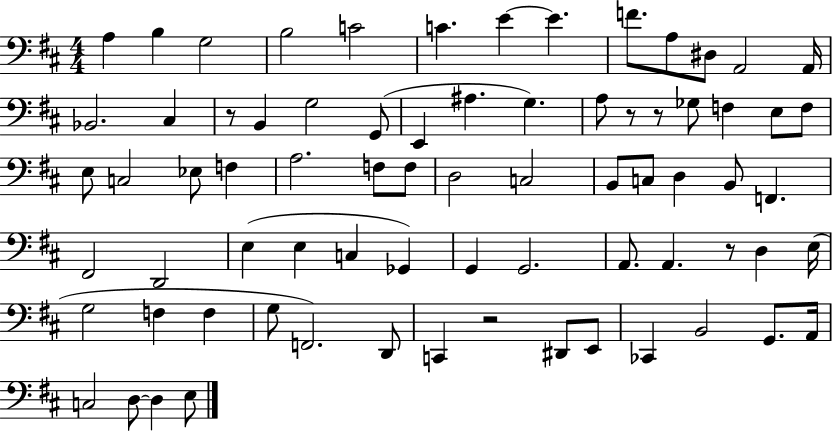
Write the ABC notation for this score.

X:1
T:
M:4/4
L:1/8
K:D clef=bass
A,2 B,2 G,4 | B,4 =C4 | =C3 E2- E3 | =F3/2 A, ^D, A,,4 A,,/2 |
_B,,6 C,2 | z B,,2 G,4 (G,, | E,,2 ^A,3 G,3) | A, z z _G, =F,2 E, =F, |
E, =C,4 _E, =F,2 | A,6 =F, =F, | D,4 =C,4 | B,, =C, D,2 B,, =F,,3 |
F,,4 D,,4 | (E,2 E,2 =C,2 _G,,2) | G,,2 G,,6 | A,,3/2 A,,3 z D,2 (E,/2 |
G,4 =F,2 =F,2 | G, =F,,6) D,, | =C,,2 z4 ^D,, E,, | _C,,2 B,,4 G,,3/2 A,,/2 |
=C,4 D,- D,2 E, |]